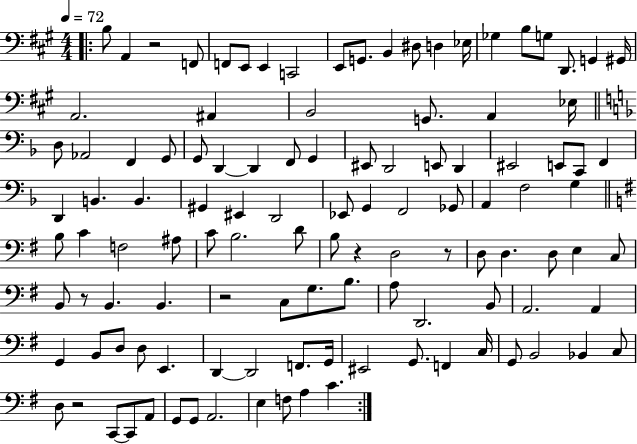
B3/e A2/q R/h F2/e F2/e E2/e E2/q C2/h E2/e G2/e. B2/q D#3/e D3/q Eb3/s Gb3/q B3/e G3/e D2/e. G2/q G#2/s A2/h. A#2/q B2/h G2/e. A2/q Eb3/s D3/e Ab2/h F2/q G2/e G2/e D2/q D2/q F2/e G2/q E#2/e D2/h E2/e D2/q E#2/h E2/e C2/e F2/q D2/q B2/q. B2/q. G#2/q E#2/q D2/h Eb2/e G2/q F2/h Gb2/e A2/q F3/h G3/q B3/e C4/q F3/h A#3/e C4/e B3/h. D4/e B3/e R/q D3/h R/e D3/e D3/q. D3/e E3/q C3/e B2/e R/e B2/q. B2/q. R/h C3/e G3/e. B3/e. A3/e D2/h. B2/e A2/h. A2/q G2/q B2/e D3/e D3/e E2/q. D2/q D2/h F2/e. G2/s E#2/h G2/e. F2/q C3/s G2/e B2/h Bb2/q C3/e D3/e R/h C2/e C2/e A2/e G2/e G2/e A2/h. E3/q F3/e A3/q C4/q.